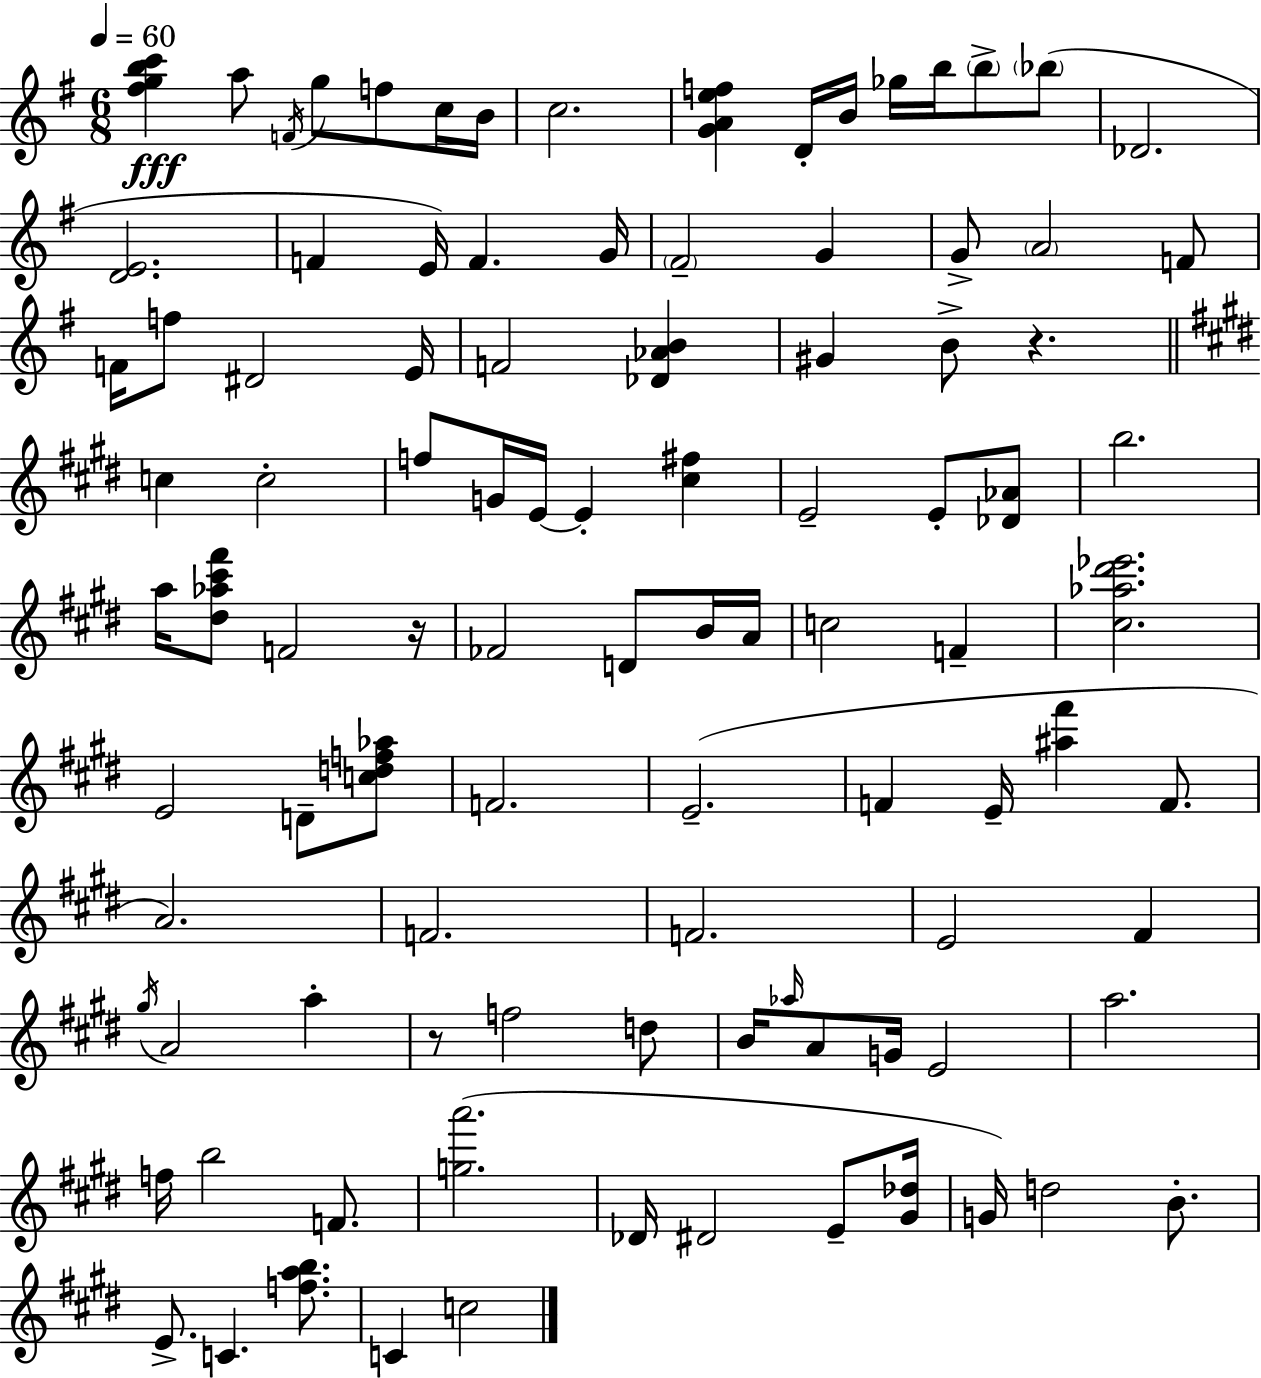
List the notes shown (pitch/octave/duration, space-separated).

[F#5,G5,B5,C6]/q A5/e {F4/s} G5/e F5/e C5/s B4/s C5/h. [G4,A4,E5,F5]/q D4/s B4/s Gb5/s B5/s B5/e Bb5/e Db4/h. [D4,E4]/h. F4/q E4/s F4/q. G4/s F#4/h G4/q G4/e A4/h F4/e F4/s F5/e D#4/h E4/s F4/h [Db4,Ab4,B4]/q G#4/q B4/e R/q. C5/q C5/h F5/e G4/s E4/s E4/q [C#5,F#5]/q E4/h E4/e [Db4,Ab4]/e B5/h. A5/s [D#5,Ab5,C#6,F#6]/e F4/h R/s Fb4/h D4/e B4/s A4/s C5/h F4/q [C#5,Ab5,D#6,Eb6]/h. E4/h D4/e [C5,D5,F5,Ab5]/e F4/h. E4/h. F4/q E4/s [A#5,F#6]/q F4/e. A4/h. F4/h. F4/h. E4/h F#4/q {G#5/s} A4/h A5/q R/e F5/h D5/e B4/s {Ab5/s} A4/e G4/s E4/h A5/h. F5/s B5/h F4/e. [G5,A6]/h. Db4/s D#4/h E4/e [G#4,Db5]/s G4/s D5/h B4/e. E4/e. C4/q. [F5,A5,B5]/e. C4/q C5/h